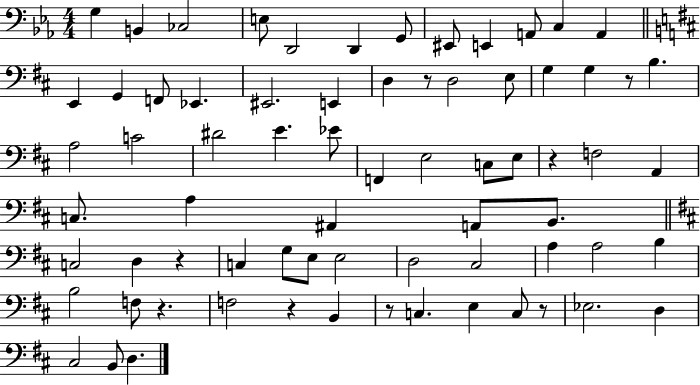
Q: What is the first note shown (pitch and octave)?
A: G3